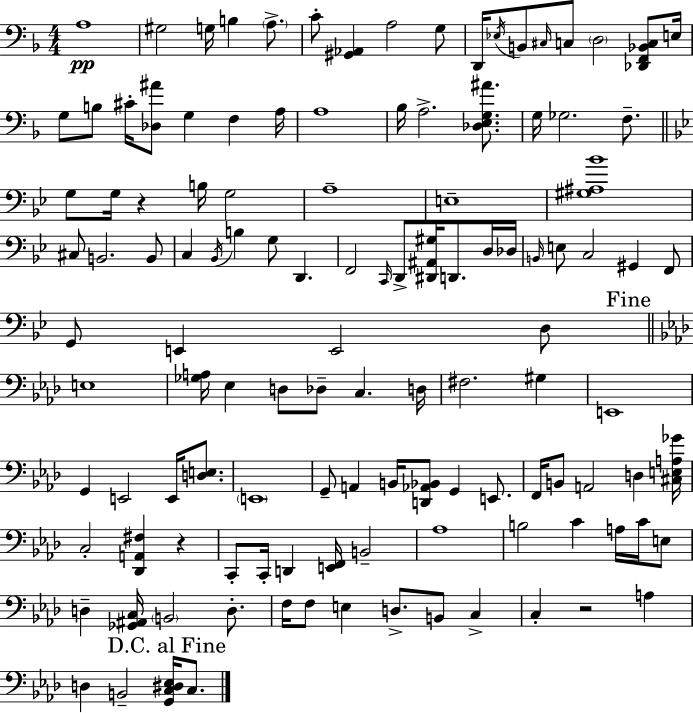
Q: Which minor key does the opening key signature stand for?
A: D minor